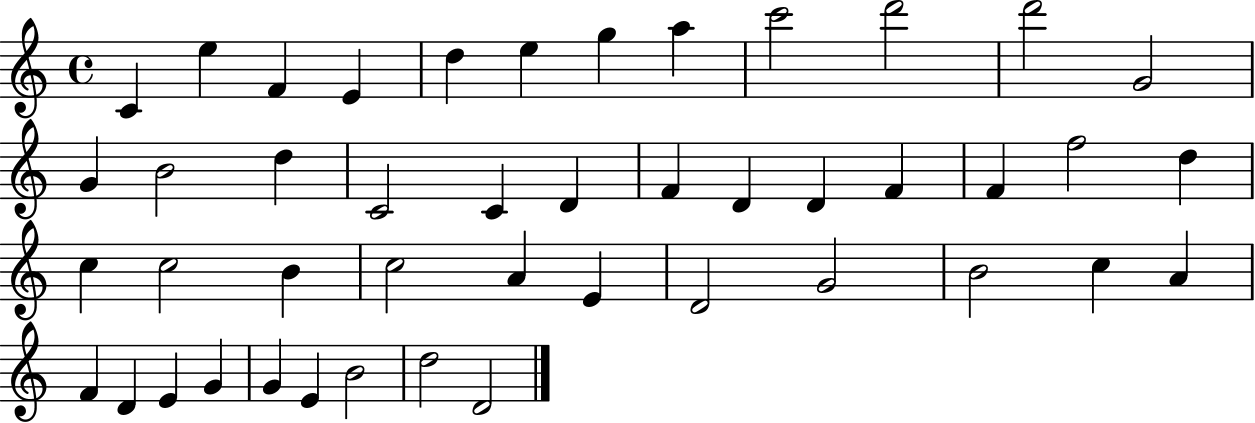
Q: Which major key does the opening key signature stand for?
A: C major